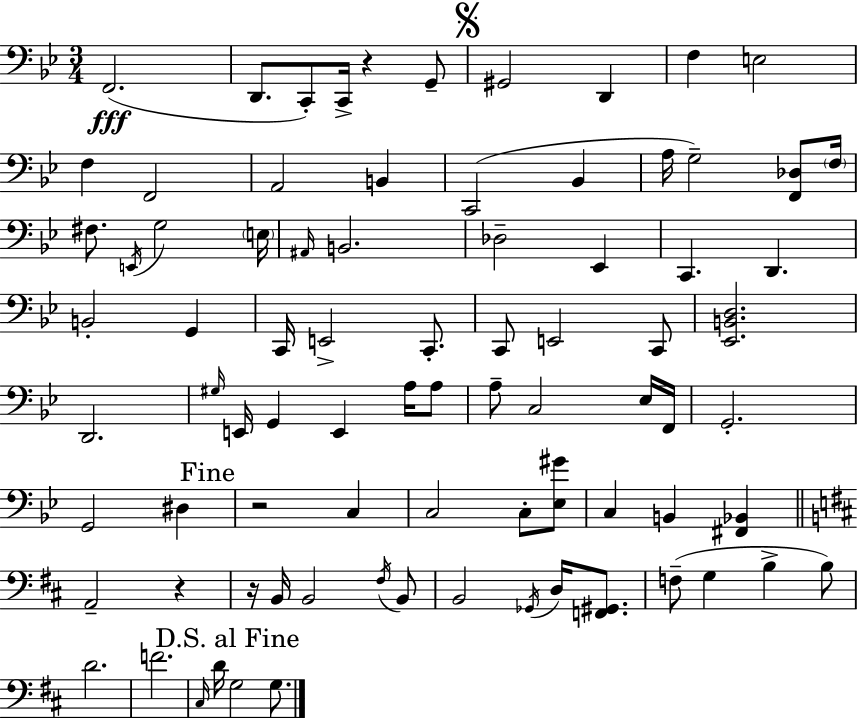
{
  \clef bass
  \numericTimeSignature
  \time 3/4
  \key bes \major
  f,2.(\fff | d,8. c,8-.) c,16-> r4 g,8-- | \mark \markup { \musicglyph "scripts.segno" } gis,2 d,4 | f4 e2 | \break f4 f,2 | a,2 b,4 | c,2( bes,4 | a16 g2--) <f, des>8 \parenthesize f16 | \break fis8. \acciaccatura { e,16 } g2 \parenthesize e16 | \grace { ais,16 } b,2. | des2-- ees,4 | c,4. d,4. | \break b,2-. g,4 | c,16 e,2-> c,8.-. | c,8 e,2 c,8 | <ees, b, d>2. | \break d,2. | \grace { gis16 } e,16 g,4 e,4 a16 a8 | a8-- c2 ees16 f,16 | g,2.-. | \break g,2 dis4 | \once \override Score.RehearsalMark.break-visibility = #begin-of-line-invisible \once \override Score.RehearsalMark.self-alignment-X = #RIGHT \mark "Fine" r2 c4 | c2 c8-. <ees gis'>8 | c4 b,4 <fis, bes,>4 | \break \bar "||" \break \key b \minor a,2-- r4 | r16 b,16 b,2 \acciaccatura { fis16 } b,8 | b,2 \acciaccatura { ges,16 } d16 <f, gis,>8. | f8--( g4 b4-> b8) | \break d'2. | f'2. | \grace { cis16 } d'16 g2 g8. | \once \override Score.RehearsalMark.break-visibility = #begin-of-line-invisible \once \override Score.RehearsalMark.self-alignment-X = #RIGHT \mark "D.S. al Fine" \bar "|."
}